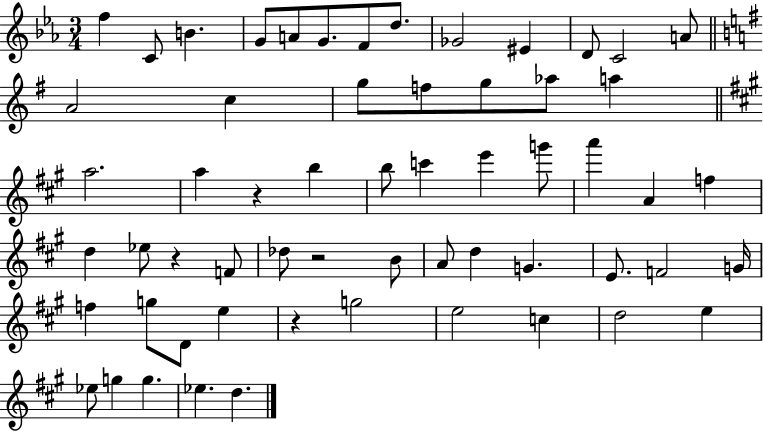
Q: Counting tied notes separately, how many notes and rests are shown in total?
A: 59